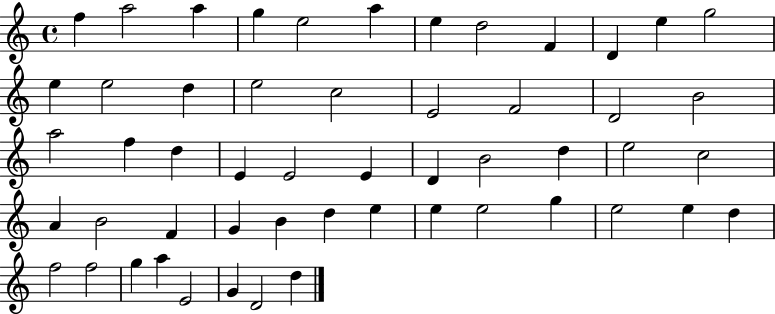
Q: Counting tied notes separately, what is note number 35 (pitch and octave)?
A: F4